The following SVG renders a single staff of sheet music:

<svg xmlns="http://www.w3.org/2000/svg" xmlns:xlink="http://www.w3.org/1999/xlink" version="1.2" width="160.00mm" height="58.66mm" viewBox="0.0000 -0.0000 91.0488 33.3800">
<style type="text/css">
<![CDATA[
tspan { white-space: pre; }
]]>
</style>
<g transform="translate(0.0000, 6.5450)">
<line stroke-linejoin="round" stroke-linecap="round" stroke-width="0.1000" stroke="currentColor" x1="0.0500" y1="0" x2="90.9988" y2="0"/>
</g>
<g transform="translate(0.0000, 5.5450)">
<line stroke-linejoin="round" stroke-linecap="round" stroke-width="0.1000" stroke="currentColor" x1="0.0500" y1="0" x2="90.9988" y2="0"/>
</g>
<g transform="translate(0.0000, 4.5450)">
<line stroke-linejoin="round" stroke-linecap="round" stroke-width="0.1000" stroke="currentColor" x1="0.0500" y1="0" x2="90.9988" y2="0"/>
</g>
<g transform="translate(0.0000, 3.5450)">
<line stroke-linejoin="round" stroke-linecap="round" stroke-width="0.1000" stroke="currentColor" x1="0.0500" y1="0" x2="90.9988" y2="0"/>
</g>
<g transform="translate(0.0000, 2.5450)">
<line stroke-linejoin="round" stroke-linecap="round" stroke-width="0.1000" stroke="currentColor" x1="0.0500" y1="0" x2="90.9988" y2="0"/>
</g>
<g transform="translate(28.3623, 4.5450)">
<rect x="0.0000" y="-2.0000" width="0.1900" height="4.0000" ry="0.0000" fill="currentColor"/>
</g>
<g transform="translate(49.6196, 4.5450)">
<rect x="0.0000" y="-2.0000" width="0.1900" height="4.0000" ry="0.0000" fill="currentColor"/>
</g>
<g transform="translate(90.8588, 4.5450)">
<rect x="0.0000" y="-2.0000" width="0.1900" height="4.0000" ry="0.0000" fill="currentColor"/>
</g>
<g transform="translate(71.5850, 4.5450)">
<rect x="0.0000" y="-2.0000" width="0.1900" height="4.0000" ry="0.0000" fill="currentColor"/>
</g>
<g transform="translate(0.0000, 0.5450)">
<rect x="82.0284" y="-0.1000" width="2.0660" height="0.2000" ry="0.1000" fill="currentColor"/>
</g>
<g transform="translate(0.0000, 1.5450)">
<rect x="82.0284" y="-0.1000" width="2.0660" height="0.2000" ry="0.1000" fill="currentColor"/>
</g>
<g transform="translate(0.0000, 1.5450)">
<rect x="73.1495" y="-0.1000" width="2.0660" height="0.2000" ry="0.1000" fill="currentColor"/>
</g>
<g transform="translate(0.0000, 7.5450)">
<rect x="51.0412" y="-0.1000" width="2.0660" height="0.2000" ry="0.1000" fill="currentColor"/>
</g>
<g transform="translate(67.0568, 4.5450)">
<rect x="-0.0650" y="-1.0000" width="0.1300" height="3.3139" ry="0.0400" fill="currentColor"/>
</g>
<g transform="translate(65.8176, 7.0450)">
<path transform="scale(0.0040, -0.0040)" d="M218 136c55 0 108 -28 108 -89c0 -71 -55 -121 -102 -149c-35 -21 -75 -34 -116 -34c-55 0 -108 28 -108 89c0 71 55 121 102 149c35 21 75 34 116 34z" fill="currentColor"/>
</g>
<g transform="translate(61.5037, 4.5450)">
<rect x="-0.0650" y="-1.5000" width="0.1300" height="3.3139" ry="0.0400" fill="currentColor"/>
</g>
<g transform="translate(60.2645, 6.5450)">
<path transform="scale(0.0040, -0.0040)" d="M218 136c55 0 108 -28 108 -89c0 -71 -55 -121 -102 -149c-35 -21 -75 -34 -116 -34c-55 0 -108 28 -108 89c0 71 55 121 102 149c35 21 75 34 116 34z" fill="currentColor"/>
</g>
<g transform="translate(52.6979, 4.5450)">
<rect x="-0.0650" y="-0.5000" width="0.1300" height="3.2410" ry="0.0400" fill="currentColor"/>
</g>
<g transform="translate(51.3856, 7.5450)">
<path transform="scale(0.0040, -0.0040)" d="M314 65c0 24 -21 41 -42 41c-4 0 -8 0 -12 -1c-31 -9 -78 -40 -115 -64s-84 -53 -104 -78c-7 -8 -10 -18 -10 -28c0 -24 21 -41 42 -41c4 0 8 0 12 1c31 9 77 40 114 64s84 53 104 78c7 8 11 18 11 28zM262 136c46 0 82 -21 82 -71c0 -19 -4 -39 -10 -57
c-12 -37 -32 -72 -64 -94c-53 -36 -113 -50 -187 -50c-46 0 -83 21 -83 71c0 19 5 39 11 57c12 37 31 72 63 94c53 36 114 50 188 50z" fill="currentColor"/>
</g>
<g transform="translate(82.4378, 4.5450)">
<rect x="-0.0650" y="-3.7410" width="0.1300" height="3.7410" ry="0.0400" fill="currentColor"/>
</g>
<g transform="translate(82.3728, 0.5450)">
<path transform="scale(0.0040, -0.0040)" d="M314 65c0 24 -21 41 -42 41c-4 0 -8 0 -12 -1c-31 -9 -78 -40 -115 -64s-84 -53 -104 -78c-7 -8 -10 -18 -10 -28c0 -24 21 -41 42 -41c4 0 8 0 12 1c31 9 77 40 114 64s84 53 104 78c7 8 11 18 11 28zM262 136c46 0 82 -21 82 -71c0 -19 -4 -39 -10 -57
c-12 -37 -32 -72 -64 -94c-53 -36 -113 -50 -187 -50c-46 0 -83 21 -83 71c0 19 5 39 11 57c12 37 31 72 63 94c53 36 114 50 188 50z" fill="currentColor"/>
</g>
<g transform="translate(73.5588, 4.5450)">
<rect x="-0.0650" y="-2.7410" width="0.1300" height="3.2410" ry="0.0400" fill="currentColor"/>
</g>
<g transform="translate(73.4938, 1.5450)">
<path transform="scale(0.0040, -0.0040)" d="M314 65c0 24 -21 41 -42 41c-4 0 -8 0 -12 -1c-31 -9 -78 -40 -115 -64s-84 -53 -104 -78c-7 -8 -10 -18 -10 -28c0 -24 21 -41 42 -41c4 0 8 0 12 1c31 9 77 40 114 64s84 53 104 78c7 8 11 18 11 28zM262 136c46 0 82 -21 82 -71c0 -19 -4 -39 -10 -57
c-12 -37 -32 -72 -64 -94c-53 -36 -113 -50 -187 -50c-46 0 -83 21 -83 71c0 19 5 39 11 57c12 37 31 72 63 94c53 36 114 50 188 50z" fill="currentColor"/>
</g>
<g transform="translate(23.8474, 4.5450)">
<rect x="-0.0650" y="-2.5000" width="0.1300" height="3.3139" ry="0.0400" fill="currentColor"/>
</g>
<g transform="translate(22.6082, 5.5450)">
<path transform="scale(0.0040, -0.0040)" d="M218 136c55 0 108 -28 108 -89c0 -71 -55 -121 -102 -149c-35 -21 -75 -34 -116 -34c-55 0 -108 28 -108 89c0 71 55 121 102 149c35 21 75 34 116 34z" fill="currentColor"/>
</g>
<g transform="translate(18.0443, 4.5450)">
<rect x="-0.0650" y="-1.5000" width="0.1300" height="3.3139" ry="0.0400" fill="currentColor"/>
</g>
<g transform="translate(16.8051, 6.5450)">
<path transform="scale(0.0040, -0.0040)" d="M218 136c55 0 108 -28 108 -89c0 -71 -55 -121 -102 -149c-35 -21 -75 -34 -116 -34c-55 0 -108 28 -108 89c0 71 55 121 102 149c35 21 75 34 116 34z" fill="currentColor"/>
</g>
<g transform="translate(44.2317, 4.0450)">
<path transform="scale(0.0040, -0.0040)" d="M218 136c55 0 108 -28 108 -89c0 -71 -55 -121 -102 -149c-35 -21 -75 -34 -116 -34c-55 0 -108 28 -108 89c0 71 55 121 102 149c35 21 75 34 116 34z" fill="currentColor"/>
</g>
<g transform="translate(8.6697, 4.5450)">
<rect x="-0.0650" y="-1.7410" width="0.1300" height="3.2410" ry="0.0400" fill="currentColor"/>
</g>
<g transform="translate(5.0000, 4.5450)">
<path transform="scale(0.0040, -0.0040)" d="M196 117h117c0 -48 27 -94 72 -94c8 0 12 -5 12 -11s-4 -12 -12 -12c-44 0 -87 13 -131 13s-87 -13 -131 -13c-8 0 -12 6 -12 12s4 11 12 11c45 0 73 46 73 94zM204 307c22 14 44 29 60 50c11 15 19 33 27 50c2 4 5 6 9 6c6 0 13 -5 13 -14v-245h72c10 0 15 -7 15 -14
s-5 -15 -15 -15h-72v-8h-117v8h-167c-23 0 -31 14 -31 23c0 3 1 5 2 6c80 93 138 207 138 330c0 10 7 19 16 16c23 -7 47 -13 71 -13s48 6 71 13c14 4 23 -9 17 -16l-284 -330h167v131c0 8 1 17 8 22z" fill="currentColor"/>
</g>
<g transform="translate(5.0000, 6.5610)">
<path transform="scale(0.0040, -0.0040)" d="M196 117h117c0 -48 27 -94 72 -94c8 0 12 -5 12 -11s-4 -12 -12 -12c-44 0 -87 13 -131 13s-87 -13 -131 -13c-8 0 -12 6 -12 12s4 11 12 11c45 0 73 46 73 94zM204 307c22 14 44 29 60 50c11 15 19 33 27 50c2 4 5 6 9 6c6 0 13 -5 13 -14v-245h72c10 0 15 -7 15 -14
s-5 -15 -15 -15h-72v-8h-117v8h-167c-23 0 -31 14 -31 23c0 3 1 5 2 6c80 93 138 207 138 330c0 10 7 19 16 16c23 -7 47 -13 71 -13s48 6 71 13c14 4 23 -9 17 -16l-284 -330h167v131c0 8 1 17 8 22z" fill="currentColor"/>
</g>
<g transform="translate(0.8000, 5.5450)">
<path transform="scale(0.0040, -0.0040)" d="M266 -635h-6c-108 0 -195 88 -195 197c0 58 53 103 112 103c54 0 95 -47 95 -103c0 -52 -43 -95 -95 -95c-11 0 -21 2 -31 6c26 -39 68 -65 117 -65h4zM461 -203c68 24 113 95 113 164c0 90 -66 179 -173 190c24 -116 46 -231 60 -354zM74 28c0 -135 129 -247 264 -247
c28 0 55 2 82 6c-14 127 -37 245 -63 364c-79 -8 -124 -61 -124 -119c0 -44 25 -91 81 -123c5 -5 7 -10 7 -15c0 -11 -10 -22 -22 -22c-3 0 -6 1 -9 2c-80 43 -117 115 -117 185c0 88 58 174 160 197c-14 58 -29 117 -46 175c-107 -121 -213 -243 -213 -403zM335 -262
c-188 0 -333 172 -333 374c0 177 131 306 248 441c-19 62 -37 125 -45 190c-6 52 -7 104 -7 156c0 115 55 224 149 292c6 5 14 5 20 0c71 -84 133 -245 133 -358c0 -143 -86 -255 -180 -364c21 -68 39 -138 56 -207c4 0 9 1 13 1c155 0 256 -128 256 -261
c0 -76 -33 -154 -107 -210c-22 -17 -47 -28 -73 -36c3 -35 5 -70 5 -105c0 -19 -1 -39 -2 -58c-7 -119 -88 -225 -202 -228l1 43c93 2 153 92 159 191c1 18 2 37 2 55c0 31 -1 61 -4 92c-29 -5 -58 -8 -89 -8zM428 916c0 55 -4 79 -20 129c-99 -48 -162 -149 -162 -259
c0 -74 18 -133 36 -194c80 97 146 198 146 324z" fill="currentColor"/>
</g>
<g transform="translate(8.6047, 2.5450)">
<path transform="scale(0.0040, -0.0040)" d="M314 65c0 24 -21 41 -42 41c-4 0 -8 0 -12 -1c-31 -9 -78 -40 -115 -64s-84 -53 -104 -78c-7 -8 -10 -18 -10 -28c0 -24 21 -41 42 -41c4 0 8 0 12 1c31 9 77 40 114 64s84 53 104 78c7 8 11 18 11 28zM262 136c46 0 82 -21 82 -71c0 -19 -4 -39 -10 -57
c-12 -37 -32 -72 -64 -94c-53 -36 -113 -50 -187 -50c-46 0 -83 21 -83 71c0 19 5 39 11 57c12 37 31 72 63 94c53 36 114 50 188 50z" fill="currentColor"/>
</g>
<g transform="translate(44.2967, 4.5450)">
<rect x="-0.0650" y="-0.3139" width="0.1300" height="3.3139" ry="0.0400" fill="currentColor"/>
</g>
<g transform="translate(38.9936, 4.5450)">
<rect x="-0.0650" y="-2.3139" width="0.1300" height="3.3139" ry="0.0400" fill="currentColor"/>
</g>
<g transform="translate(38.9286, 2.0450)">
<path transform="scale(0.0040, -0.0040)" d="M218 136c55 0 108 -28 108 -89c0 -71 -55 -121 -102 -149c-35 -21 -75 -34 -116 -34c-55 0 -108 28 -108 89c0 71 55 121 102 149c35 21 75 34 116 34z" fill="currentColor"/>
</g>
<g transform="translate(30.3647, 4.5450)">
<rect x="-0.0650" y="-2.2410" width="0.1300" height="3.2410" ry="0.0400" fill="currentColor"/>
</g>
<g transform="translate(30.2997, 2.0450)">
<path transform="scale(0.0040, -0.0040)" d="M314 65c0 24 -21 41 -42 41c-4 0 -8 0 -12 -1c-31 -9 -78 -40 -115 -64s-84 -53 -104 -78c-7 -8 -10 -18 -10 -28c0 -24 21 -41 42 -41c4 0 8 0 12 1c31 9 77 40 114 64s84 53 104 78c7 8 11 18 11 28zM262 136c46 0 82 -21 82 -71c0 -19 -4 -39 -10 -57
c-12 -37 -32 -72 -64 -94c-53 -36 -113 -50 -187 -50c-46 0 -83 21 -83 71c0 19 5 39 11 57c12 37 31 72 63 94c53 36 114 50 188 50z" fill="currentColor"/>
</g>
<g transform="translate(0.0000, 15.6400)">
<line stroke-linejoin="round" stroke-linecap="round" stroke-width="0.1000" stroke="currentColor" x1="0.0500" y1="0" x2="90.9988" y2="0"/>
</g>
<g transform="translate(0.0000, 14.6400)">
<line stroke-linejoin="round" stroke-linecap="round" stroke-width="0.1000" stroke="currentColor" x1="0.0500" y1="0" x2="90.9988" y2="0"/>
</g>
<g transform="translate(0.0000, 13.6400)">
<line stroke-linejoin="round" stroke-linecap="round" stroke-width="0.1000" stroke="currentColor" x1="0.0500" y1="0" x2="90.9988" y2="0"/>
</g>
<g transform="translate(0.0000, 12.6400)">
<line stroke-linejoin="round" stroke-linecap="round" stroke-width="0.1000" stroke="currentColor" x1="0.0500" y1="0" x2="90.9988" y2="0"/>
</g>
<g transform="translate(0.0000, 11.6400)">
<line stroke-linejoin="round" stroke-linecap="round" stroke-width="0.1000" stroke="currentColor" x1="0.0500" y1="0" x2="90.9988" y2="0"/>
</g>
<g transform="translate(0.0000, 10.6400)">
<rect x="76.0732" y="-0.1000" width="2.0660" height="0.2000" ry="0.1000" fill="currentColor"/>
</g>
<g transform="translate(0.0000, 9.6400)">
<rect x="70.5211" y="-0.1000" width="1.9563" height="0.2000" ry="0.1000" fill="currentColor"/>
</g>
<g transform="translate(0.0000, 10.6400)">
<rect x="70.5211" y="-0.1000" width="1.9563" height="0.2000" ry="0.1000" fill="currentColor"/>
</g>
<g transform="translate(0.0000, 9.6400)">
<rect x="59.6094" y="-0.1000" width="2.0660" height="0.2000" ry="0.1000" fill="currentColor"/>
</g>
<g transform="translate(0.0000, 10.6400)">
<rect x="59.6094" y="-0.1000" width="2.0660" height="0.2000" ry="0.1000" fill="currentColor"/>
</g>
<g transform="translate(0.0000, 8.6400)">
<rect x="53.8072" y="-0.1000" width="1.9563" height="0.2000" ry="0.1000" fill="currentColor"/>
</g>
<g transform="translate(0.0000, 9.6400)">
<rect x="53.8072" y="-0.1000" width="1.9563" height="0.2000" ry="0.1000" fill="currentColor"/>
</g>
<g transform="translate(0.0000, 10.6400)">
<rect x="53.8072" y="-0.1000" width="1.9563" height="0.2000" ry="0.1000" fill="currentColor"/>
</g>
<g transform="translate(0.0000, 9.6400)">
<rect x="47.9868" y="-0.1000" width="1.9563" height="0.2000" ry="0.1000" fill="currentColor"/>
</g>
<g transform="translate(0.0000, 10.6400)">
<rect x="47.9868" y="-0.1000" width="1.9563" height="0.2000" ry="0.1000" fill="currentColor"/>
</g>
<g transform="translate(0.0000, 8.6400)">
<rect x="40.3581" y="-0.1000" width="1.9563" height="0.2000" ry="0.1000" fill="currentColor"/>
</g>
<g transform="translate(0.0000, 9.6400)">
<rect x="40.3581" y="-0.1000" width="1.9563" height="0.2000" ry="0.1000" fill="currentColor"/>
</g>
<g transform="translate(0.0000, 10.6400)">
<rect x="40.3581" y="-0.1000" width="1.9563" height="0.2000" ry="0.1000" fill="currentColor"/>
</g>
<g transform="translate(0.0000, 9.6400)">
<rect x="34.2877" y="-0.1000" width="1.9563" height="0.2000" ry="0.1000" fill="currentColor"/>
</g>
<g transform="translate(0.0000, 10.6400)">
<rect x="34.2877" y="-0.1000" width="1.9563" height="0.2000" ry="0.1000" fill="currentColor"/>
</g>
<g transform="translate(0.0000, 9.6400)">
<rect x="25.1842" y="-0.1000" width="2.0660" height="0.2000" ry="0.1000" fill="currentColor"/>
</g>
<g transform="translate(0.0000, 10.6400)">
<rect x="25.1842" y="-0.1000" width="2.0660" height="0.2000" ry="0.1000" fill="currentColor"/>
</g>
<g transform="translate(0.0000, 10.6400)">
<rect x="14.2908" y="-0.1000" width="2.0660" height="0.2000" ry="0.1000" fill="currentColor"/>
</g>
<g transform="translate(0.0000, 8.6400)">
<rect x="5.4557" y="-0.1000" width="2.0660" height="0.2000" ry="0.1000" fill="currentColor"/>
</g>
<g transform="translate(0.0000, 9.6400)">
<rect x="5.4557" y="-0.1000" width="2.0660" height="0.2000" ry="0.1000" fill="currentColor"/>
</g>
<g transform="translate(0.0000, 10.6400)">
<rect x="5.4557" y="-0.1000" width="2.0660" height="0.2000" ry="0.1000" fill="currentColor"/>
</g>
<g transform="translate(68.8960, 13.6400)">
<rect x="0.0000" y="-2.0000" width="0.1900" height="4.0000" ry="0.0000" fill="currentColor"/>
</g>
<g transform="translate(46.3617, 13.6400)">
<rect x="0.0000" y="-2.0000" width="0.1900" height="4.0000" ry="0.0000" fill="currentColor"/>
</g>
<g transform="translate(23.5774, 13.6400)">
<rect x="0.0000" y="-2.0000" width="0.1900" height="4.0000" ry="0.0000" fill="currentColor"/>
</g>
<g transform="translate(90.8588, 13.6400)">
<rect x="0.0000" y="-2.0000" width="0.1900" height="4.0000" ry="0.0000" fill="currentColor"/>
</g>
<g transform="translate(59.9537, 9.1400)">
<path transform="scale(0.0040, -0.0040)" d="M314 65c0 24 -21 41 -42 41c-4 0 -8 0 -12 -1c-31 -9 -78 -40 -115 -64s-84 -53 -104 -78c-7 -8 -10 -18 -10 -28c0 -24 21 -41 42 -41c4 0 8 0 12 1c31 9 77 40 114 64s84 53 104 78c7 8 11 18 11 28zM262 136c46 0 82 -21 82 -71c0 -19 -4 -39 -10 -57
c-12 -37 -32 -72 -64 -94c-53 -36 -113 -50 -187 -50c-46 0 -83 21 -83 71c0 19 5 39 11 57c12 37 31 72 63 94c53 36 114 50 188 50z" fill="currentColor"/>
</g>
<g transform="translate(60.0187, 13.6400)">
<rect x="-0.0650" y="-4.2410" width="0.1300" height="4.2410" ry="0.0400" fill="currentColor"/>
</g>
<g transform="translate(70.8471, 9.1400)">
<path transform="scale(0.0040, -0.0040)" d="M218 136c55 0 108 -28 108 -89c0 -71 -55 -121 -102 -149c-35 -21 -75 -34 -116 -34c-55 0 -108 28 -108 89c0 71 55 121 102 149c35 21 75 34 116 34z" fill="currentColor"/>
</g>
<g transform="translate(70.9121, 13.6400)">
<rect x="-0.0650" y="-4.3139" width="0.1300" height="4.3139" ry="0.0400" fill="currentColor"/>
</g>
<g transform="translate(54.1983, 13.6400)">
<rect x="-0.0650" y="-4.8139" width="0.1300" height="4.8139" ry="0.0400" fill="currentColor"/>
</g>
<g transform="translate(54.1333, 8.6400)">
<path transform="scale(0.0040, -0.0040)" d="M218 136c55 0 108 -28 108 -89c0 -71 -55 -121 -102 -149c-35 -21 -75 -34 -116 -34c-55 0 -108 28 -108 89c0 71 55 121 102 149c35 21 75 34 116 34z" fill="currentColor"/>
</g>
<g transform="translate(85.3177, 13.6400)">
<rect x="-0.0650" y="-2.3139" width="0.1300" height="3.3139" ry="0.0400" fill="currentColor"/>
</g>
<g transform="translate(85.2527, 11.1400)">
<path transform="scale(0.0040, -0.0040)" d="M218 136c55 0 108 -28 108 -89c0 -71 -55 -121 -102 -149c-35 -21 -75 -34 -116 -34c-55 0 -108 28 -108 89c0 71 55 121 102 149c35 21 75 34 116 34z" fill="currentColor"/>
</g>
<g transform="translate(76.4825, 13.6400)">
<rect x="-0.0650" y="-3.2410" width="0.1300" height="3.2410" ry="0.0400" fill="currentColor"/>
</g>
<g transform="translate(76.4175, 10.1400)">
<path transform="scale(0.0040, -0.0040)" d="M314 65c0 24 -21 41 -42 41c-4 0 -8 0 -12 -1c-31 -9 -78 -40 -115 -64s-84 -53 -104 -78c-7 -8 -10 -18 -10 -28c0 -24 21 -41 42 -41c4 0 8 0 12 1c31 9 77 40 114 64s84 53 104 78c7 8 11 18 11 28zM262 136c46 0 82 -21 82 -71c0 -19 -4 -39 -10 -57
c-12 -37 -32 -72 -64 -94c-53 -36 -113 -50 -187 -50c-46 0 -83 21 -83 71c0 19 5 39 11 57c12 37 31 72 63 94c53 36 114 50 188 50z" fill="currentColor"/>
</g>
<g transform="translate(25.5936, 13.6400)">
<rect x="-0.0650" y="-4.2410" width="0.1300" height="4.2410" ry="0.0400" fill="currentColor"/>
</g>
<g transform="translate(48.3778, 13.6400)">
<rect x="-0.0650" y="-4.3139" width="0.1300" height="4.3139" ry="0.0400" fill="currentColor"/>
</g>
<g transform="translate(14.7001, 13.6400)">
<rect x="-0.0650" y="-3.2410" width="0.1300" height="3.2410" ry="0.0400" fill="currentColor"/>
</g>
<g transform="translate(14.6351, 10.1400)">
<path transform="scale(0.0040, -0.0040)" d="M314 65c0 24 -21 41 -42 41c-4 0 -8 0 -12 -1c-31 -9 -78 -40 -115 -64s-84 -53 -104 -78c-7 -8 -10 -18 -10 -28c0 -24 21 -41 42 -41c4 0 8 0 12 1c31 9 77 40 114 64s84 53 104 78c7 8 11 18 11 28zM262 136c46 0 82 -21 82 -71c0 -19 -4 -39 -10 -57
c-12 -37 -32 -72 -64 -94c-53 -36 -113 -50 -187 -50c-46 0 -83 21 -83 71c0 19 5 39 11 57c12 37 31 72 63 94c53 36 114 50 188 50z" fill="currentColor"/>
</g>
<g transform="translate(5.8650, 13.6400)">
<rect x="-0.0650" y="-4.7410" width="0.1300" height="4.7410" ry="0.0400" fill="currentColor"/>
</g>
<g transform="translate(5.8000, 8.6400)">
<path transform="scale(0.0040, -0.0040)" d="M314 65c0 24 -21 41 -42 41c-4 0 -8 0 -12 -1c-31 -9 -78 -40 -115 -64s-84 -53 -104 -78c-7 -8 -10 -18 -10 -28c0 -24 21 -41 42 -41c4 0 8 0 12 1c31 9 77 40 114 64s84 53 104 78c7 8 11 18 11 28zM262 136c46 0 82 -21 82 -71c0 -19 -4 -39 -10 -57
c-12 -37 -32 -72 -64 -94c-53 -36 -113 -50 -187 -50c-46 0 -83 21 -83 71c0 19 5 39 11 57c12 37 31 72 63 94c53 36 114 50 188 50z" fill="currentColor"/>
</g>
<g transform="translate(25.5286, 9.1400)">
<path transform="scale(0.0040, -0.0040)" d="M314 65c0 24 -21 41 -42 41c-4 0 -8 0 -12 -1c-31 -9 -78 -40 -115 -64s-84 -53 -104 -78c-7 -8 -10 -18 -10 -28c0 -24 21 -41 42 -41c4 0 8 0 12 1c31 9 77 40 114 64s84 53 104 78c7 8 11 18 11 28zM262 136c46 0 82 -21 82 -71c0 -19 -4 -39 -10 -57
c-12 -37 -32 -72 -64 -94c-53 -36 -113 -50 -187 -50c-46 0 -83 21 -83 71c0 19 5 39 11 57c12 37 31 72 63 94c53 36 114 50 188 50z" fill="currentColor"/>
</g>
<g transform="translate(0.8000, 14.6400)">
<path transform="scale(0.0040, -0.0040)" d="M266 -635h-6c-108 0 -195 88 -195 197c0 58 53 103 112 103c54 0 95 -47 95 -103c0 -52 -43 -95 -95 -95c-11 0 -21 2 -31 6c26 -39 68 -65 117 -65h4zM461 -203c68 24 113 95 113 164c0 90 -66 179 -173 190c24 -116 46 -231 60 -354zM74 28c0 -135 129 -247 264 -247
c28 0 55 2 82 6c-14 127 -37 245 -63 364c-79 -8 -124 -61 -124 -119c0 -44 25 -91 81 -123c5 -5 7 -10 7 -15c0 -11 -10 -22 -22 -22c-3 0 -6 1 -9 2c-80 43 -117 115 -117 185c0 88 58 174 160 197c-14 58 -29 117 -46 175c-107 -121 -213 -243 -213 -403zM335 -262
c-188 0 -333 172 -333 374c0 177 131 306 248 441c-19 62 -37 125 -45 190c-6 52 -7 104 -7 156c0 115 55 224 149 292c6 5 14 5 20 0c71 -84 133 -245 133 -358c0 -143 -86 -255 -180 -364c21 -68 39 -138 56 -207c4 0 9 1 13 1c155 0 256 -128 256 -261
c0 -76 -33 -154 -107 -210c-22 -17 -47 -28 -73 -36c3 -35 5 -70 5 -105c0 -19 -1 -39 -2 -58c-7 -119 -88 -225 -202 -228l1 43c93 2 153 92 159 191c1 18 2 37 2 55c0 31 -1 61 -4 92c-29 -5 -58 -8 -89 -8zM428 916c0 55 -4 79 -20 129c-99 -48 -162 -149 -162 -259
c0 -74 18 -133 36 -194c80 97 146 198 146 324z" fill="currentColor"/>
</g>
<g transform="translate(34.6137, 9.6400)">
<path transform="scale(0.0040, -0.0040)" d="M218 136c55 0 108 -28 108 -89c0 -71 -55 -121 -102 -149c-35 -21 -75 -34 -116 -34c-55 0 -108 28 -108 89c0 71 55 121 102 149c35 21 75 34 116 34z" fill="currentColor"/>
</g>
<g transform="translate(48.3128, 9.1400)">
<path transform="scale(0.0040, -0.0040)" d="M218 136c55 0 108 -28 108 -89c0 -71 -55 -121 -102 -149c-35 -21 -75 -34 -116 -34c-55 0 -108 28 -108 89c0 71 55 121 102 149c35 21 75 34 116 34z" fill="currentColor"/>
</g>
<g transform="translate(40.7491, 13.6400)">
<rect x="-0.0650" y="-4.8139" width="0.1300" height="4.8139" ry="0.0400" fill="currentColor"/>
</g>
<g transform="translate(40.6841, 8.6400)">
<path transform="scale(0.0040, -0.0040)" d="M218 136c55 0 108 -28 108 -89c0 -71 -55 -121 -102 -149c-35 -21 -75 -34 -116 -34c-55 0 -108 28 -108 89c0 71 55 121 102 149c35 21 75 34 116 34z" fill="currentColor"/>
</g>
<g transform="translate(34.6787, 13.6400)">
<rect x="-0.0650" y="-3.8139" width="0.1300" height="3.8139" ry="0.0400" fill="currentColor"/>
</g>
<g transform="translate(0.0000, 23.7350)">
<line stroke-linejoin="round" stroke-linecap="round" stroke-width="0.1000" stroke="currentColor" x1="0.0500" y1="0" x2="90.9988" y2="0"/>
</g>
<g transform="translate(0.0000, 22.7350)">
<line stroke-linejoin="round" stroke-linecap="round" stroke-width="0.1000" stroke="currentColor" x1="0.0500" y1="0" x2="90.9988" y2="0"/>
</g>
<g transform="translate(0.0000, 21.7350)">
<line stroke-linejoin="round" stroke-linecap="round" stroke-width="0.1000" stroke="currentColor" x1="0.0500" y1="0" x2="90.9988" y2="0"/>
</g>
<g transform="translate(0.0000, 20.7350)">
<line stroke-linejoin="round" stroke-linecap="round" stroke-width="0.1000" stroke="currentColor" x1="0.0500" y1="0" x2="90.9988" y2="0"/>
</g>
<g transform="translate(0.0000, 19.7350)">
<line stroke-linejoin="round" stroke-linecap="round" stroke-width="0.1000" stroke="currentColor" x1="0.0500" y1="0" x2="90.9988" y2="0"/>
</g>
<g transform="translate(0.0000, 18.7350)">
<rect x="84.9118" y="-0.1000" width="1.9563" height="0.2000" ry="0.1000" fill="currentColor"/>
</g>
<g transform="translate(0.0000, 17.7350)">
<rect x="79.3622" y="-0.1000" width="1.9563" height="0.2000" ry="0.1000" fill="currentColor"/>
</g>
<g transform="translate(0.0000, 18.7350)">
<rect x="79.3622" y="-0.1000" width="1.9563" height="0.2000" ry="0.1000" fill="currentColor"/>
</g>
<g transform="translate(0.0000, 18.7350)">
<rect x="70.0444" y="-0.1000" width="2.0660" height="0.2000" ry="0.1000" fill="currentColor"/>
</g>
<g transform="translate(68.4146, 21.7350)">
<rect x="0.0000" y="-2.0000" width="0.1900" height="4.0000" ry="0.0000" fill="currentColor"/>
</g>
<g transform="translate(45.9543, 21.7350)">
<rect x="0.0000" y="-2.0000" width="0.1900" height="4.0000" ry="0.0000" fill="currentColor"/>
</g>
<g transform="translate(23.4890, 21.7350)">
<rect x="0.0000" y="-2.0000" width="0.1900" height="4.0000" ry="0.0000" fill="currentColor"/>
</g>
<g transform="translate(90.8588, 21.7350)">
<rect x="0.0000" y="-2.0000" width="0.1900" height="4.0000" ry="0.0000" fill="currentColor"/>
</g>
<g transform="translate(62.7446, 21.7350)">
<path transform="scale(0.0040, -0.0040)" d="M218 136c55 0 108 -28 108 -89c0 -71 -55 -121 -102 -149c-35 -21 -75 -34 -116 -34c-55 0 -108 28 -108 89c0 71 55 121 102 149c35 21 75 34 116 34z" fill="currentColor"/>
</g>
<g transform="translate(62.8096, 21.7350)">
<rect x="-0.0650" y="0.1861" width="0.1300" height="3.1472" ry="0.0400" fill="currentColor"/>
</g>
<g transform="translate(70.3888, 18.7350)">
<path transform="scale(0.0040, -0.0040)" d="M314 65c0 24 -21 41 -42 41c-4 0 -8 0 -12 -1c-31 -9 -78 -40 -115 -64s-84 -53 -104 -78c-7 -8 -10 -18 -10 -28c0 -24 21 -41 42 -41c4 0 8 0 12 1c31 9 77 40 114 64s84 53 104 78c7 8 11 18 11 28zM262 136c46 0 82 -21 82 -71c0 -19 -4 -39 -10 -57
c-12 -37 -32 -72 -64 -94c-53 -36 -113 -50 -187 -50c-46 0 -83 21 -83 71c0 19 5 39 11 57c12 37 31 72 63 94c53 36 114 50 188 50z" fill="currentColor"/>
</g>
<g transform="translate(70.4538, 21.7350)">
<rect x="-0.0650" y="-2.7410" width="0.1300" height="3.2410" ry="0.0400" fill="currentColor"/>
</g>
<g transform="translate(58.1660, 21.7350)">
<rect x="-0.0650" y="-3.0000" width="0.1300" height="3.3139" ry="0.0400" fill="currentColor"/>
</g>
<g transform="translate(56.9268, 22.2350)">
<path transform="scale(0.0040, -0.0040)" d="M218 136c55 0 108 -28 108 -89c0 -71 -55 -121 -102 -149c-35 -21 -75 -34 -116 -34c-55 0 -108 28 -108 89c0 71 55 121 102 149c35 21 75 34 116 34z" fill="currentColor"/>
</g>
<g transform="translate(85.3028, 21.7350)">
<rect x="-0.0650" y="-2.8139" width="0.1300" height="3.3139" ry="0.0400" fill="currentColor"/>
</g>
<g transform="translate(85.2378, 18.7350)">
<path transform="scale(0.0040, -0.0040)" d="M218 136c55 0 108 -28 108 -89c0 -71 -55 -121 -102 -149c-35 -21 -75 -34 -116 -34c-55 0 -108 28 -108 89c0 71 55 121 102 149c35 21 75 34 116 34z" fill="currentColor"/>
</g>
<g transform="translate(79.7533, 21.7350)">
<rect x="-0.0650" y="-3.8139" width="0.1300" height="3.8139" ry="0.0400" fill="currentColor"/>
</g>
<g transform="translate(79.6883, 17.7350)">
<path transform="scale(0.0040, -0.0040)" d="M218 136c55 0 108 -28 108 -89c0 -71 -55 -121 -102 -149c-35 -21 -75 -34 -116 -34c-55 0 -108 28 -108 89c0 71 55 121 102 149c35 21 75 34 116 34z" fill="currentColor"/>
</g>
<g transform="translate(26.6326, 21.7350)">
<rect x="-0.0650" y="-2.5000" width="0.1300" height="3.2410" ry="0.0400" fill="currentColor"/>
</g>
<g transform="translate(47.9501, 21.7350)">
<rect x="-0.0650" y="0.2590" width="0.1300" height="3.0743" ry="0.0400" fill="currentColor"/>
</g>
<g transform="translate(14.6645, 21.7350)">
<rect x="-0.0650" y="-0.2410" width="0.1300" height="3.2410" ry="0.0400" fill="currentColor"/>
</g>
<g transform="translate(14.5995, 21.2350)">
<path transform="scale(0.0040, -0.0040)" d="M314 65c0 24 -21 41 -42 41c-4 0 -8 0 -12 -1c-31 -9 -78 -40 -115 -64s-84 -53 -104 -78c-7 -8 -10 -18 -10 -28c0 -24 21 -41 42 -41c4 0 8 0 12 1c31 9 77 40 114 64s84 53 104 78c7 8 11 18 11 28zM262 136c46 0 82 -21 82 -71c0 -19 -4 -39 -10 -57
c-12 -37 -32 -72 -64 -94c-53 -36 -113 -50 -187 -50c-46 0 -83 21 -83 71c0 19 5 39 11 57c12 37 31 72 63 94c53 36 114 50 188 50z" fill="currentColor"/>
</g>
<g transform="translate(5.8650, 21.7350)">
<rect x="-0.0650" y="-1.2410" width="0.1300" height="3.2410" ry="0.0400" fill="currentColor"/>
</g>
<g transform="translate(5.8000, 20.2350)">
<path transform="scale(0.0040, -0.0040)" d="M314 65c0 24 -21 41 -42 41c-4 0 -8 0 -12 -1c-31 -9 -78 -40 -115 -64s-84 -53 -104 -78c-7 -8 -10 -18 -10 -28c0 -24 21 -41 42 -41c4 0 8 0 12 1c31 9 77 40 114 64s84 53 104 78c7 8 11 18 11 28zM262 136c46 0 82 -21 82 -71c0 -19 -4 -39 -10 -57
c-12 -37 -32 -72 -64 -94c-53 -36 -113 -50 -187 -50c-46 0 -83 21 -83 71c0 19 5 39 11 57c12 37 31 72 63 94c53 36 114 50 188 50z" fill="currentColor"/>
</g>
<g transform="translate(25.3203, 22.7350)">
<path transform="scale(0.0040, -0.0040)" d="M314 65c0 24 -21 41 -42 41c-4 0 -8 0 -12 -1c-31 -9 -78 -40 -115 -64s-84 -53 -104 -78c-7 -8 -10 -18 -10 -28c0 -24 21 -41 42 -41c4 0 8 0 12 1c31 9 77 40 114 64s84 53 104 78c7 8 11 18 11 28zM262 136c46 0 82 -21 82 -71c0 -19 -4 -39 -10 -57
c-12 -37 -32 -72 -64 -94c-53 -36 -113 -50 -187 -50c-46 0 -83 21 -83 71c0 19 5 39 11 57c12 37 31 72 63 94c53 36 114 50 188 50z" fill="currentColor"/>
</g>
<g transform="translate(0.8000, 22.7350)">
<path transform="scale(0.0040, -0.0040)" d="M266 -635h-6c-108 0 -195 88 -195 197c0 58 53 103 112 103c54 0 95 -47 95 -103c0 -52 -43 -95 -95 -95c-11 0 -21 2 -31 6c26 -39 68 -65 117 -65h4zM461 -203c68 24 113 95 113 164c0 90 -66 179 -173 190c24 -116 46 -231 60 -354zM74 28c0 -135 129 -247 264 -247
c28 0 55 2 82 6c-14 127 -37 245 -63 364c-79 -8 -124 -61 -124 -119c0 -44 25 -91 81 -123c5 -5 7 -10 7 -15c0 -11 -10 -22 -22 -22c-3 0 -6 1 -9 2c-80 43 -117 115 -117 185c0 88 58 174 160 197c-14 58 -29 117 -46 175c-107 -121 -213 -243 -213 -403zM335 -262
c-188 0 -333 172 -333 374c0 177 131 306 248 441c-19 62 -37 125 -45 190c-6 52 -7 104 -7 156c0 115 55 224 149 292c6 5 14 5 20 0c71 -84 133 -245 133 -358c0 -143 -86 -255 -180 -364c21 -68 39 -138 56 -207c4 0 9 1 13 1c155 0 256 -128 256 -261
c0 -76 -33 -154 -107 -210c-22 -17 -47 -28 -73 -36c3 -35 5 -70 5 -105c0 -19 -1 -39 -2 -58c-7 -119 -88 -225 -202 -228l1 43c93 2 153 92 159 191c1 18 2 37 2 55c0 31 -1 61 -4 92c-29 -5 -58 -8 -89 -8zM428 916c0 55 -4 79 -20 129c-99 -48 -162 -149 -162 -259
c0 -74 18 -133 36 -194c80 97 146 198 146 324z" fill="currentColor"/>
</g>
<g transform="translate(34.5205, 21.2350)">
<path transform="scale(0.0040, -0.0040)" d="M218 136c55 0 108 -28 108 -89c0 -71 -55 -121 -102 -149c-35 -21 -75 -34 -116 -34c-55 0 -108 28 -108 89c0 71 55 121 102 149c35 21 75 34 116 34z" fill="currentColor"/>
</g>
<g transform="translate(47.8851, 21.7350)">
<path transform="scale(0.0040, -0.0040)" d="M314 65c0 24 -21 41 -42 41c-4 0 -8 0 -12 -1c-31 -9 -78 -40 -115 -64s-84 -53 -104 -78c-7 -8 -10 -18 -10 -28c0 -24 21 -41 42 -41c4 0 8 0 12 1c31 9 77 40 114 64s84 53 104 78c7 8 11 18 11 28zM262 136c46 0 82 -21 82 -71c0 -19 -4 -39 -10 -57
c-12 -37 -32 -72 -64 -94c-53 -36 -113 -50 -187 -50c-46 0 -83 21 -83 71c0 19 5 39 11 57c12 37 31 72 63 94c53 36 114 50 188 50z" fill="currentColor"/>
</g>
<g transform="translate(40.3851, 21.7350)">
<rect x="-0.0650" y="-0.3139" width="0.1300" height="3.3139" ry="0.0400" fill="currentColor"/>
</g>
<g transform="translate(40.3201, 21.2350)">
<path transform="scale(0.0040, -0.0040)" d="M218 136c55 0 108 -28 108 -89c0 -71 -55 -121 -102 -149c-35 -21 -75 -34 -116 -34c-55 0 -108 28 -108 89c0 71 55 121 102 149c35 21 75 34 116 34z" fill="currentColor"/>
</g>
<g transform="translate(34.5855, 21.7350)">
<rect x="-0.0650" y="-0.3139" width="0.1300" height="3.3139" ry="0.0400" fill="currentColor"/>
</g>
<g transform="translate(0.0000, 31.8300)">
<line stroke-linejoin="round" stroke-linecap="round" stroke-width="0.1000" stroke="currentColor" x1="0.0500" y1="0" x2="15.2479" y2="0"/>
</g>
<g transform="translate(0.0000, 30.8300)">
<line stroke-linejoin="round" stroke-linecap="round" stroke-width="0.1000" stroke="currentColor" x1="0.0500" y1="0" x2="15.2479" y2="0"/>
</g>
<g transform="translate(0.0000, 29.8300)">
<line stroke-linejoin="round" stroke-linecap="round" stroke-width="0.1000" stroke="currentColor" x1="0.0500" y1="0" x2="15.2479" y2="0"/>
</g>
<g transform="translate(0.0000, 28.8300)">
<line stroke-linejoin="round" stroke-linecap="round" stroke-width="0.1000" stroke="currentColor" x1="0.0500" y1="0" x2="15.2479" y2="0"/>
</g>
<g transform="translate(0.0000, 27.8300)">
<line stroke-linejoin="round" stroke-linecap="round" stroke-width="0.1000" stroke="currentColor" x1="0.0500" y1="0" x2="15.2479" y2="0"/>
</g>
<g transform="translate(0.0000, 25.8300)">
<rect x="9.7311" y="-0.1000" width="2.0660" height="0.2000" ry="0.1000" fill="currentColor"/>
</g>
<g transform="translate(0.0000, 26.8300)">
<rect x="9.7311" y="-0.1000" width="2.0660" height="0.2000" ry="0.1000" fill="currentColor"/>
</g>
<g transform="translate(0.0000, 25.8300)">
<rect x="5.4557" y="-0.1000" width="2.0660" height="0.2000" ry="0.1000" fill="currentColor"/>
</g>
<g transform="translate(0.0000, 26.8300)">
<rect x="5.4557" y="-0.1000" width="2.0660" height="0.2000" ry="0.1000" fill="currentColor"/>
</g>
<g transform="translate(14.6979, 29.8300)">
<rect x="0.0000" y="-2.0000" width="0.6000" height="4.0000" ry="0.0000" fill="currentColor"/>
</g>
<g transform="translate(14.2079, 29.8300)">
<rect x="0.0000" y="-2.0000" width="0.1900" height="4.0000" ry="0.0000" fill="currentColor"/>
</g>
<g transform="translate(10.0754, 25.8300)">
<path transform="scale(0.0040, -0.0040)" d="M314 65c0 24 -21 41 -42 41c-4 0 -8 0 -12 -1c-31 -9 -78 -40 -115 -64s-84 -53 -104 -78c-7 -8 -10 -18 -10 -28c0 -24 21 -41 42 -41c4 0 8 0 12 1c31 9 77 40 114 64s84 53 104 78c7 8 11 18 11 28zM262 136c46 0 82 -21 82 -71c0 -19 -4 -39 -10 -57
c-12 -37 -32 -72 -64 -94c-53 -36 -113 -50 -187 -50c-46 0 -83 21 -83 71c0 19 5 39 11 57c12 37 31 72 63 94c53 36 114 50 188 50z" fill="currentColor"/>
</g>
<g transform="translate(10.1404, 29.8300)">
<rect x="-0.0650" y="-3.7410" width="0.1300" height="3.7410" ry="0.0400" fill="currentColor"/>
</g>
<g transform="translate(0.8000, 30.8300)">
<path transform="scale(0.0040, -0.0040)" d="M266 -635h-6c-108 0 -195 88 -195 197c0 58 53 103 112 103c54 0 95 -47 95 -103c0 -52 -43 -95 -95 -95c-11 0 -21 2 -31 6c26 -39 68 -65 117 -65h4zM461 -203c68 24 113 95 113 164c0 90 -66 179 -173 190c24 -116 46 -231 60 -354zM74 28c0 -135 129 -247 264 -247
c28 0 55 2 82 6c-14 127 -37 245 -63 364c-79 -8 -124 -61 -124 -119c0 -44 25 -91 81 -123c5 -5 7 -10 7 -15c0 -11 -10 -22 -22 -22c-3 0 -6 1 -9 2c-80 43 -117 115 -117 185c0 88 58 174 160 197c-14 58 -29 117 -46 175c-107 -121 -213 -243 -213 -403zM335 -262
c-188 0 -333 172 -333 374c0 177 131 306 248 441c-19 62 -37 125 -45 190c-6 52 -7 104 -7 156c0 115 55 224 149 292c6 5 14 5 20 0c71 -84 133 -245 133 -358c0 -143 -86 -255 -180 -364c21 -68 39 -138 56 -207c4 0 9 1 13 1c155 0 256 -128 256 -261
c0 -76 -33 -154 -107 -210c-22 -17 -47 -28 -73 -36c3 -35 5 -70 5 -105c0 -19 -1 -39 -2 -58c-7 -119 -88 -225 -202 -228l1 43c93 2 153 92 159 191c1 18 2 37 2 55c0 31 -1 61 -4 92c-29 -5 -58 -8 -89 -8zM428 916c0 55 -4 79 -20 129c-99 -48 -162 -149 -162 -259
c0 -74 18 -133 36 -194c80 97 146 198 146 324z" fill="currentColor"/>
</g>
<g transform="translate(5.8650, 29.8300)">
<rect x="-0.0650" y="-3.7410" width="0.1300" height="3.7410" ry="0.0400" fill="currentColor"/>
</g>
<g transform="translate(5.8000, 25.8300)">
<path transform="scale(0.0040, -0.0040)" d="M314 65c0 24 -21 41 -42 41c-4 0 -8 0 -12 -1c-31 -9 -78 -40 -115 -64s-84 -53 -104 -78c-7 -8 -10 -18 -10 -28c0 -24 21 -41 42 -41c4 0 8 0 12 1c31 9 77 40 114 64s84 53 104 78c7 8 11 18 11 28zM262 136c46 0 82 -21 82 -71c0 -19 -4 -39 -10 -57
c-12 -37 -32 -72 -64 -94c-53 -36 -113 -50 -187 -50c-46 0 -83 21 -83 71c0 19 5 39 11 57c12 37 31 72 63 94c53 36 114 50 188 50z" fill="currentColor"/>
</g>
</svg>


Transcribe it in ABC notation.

X:1
T:
M:4/4
L:1/8
K:C
f4 E2 G2 | g4 g2 c2 | C4 E2 D2 | a4 c'4 |
e'4 b4 | d'4 c'2 e'2 | d'2 e'2 d'4 | d'2 b4 g2 |
e4 c4 | G4 c2 c2 | B4 A2 B2 | a4 c'2 a2 |
c'4 c'4 |]